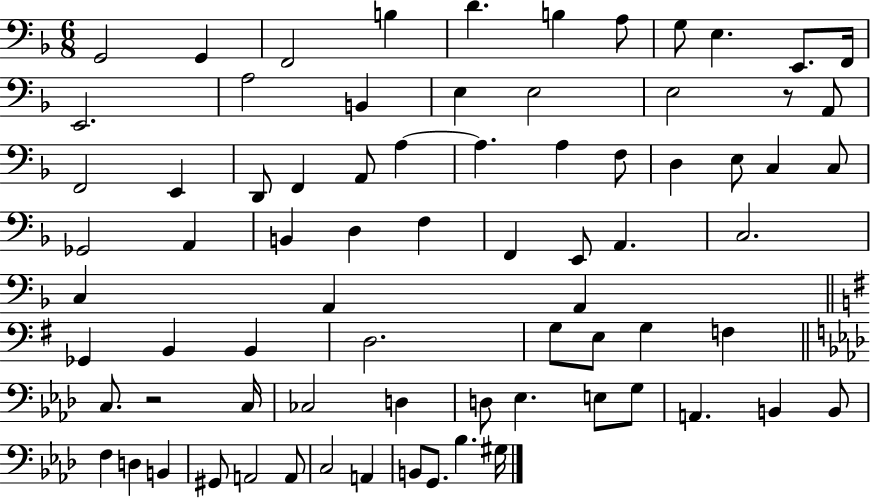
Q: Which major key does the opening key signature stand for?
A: F major